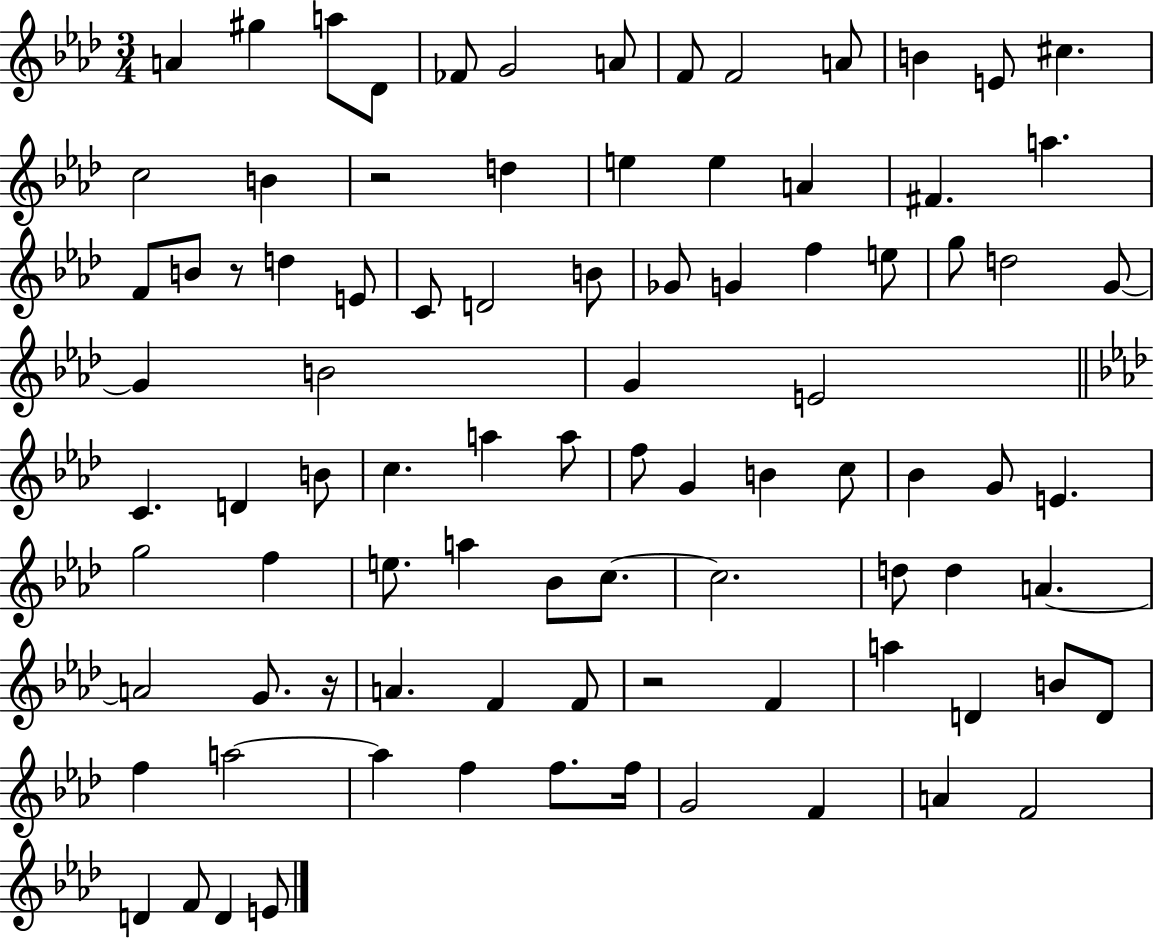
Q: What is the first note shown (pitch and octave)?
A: A4